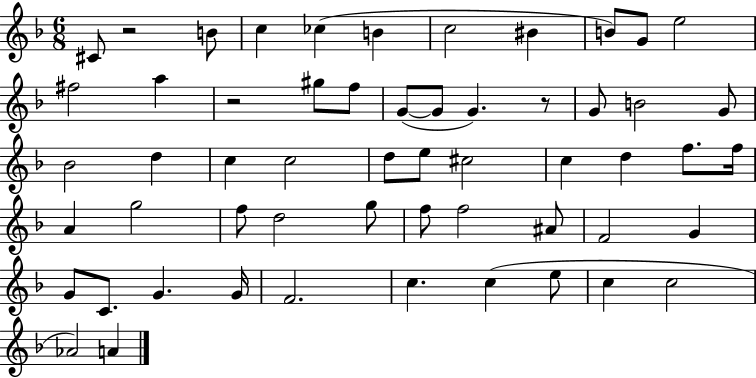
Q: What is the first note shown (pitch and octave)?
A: C#4